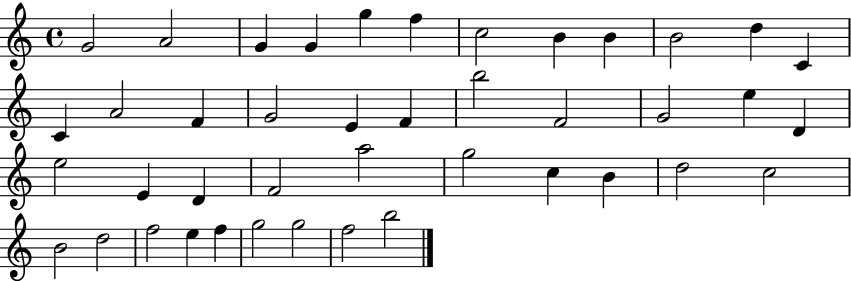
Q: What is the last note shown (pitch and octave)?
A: B5